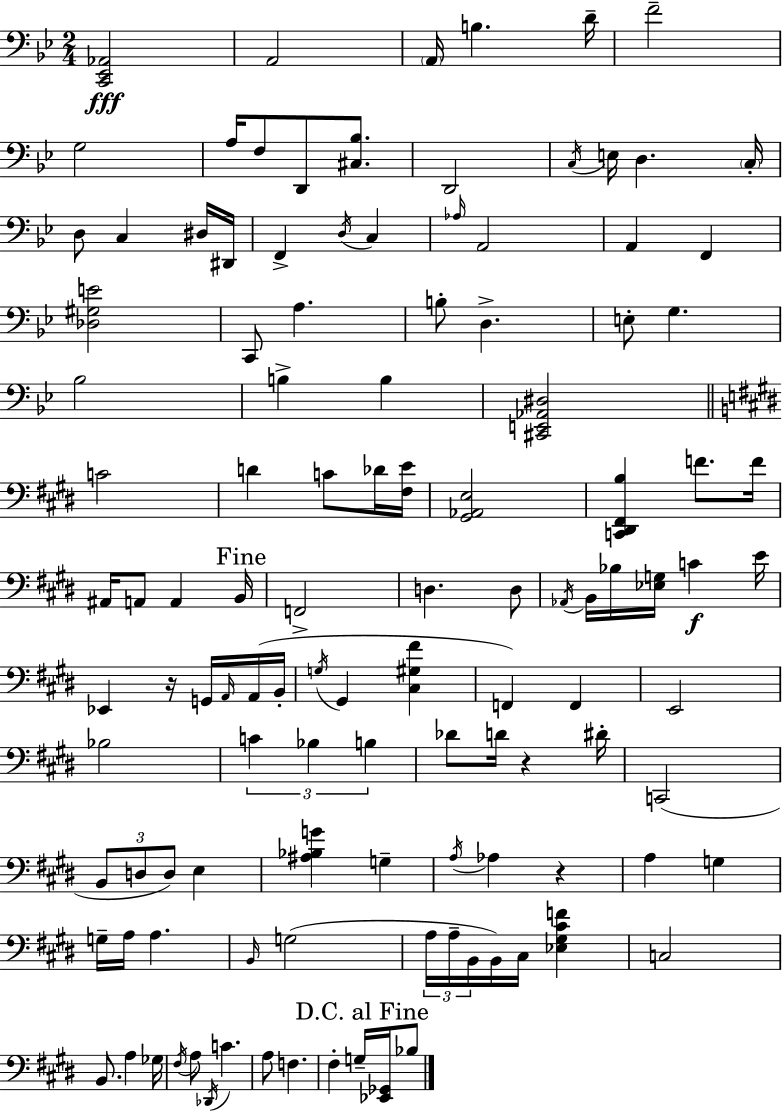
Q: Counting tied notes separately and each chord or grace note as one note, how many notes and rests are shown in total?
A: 117